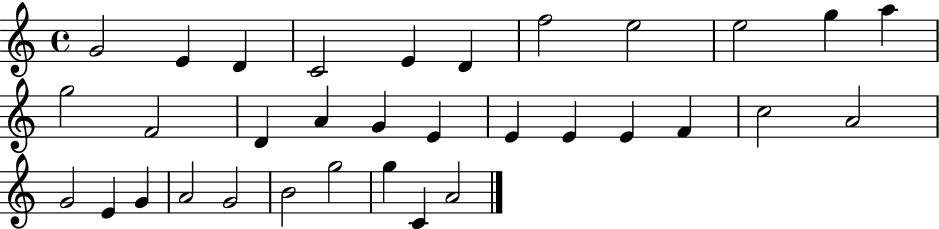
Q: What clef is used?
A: treble